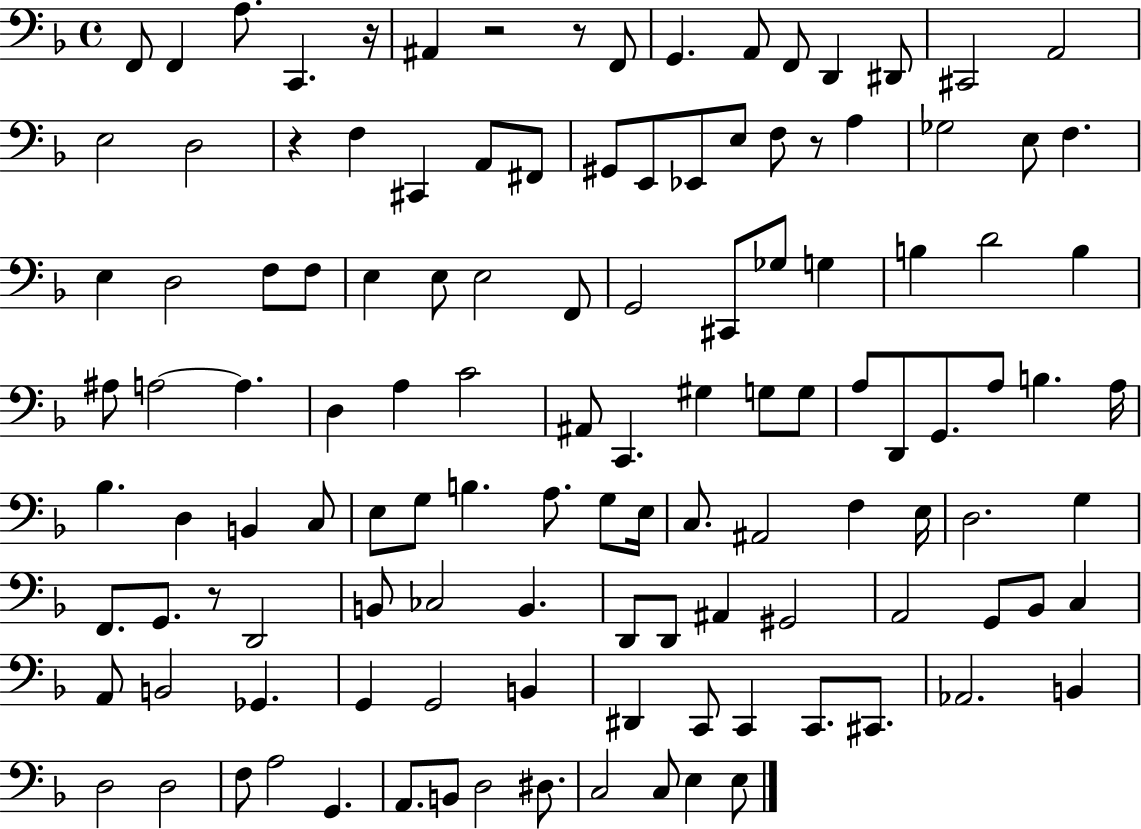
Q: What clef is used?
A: bass